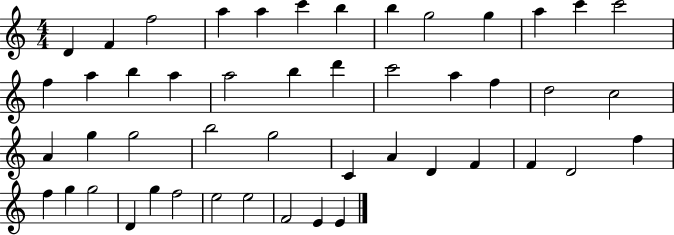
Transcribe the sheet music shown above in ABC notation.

X:1
T:
M:4/4
L:1/8
K:C
D2 F2 f4 | a2 a2 c'2 b2 | b2 g4 g2 | a2 c'2 c'4 |
f2 a2 b2 a2 | a4 b2 d'2 | c'4 a2 f2 | d4 c4 |
A2 g2 g4 | b4 g4 | C2 A2 D2 F2 | F2 D4 f2 |
f2 g2 g4 | D2 g2 f4 | e4 e4 | F4 E2 E2 |]